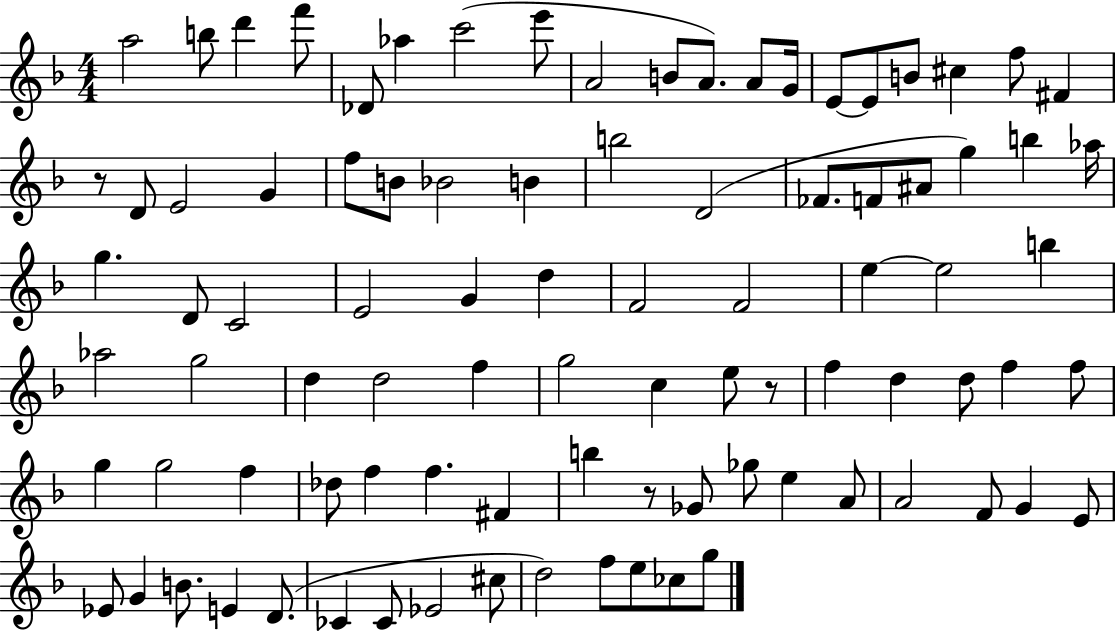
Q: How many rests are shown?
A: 3